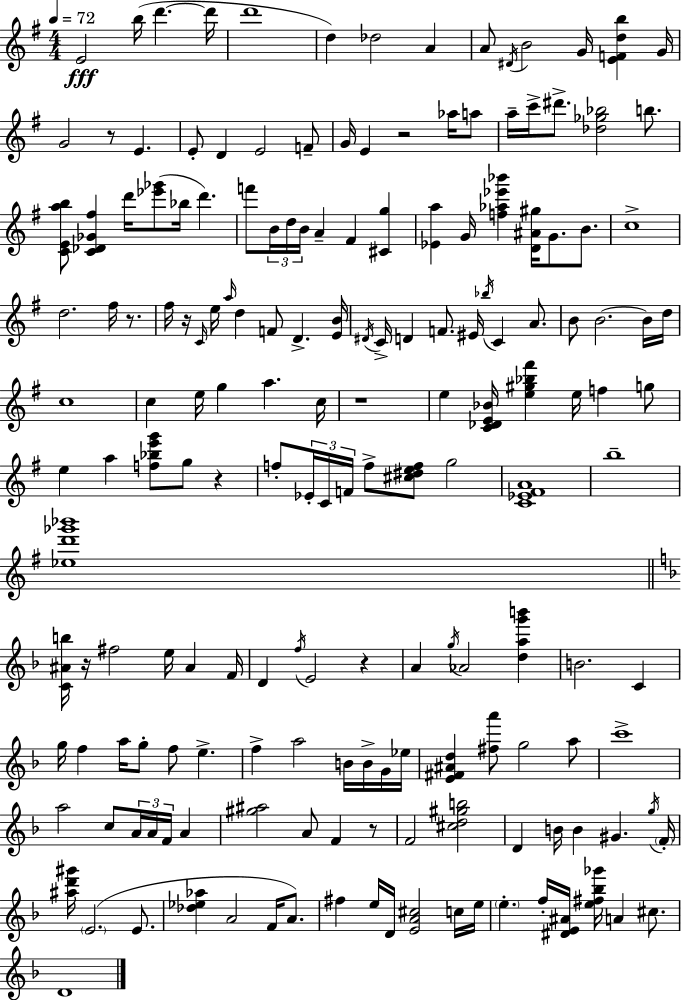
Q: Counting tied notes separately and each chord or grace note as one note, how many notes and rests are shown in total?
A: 174